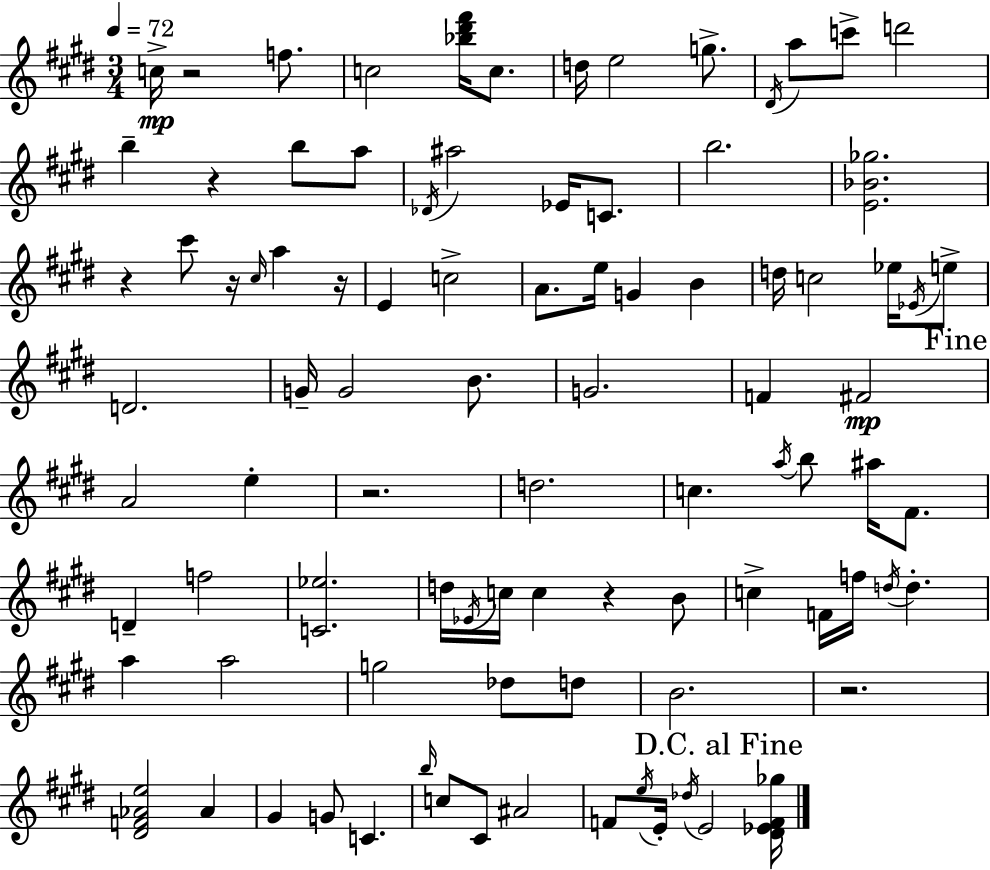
{
  \clef treble
  \numericTimeSignature
  \time 3/4
  \key e \major
  \tempo 4 = 72
  c''16->\mp r2 f''8. | c''2 <bes'' dis''' fis'''>16 c''8. | d''16 e''2 g''8.-> | \acciaccatura { dis'16 } a''8 c'''8-> d'''2 | \break b''4-- r4 b''8 a''8 | \acciaccatura { des'16 } ais''2 ees'16 c'8. | b''2. | <e' bes' ges''>2. | \break r4 cis'''8 r16 \grace { cis''16 } a''4 r16 | e'4 c''2-> | a'8. e''16 g'4 b'4 | d''16 c''2 ees''16 \acciaccatura { ees'16 } e''8-> | \break d'2. | g'16-- g'2 b'8. | g'2. | f'4 fis'2\mp | \break \once \override Score.RehearsalMark.break-visibility = #begin-of-line-invisible \once \override Score.RehearsalMark.self-alignment-X = #RIGHT \mark "Fine" a'2 e''4-. | r2. | d''2. | c''4. \acciaccatura { a''16 } b''8 ais''16 fis'8. | \break d'4-- f''2 | <c' ees''>2. | d''16 \acciaccatura { ees'16 } c''16 c''4 r4 b'8 | c''4-> f'16 f''16 \acciaccatura { d''16 } d''4.-. | \break a''4 a''2 | g''2 des''8 d''8 | b'2. | r2. | \break <dis' f' aes' e''>2 aes'4 | gis'4 g'8 c'4. | \grace { b''16 } c''8 cis'8 ais'2 | f'8 \acciaccatura { e''16 } e'16-. \acciaccatura { des''16 } e'2 <dis' ees' f' ges''>16 | \break \once \override Score.RehearsalMark.break-visibility = #begin-of-line-invisible \once \override Score.RehearsalMark.self-alignment-X = #RIGHT \mark "D.C. al Fine" \bar "|."
}